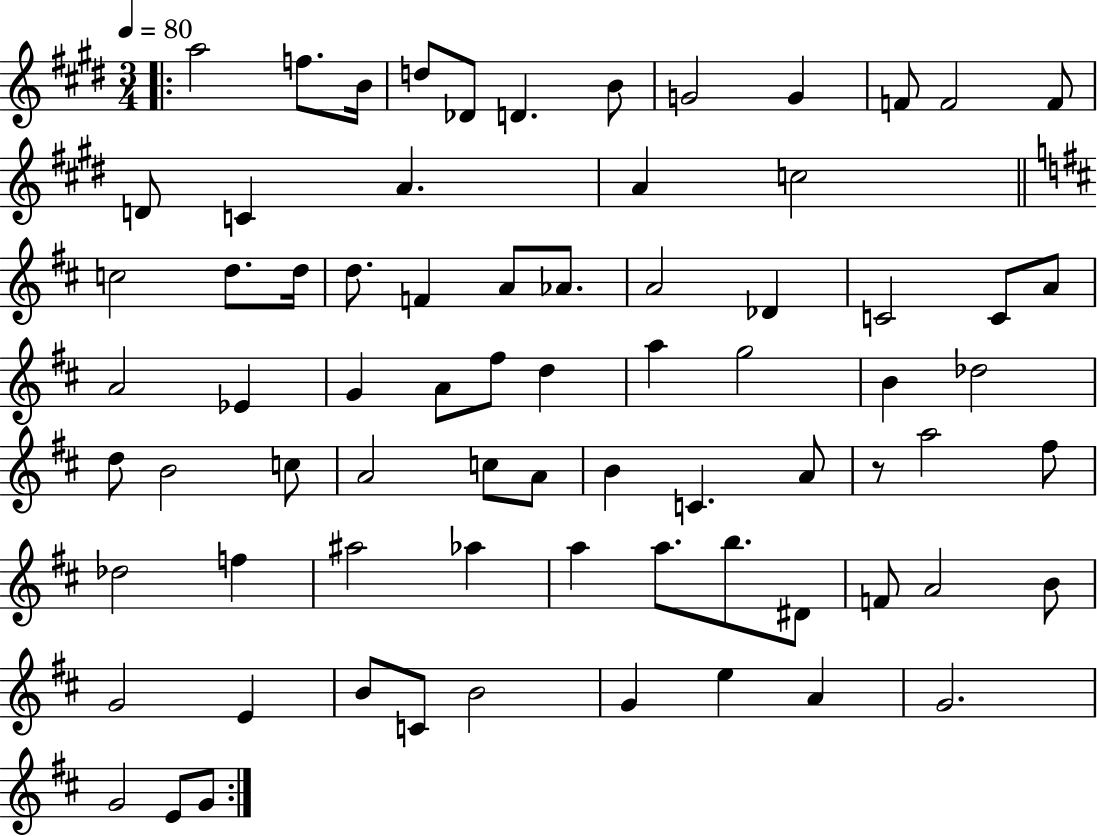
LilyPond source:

{
  \clef treble
  \numericTimeSignature
  \time 3/4
  \key e \major
  \tempo 4 = 80
  \repeat volta 2 { \bar ".|:" a''2 f''8. b'16 | d''8 des'8 d'4. b'8 | g'2 g'4 | f'8 f'2 f'8 | \break d'8 c'4 a'4. | a'4 c''2 | \bar "||" \break \key b \minor c''2 d''8. d''16 | d''8. f'4 a'8 aes'8. | a'2 des'4 | c'2 c'8 a'8 | \break a'2 ees'4 | g'4 a'8 fis''8 d''4 | a''4 g''2 | b'4 des''2 | \break d''8 b'2 c''8 | a'2 c''8 a'8 | b'4 c'4. a'8 | r8 a''2 fis''8 | \break des''2 f''4 | ais''2 aes''4 | a''4 a''8. b''8. dis'8 | f'8 a'2 b'8 | \break g'2 e'4 | b'8 c'8 b'2 | g'4 e''4 a'4 | g'2. | \break g'2 e'8 g'8 | }
}